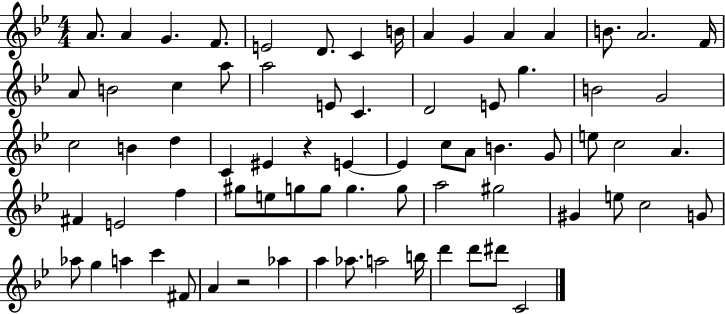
X:1
T:
M:4/4
L:1/8
K:Bb
A3/2 A2 G3 F3/2 | =E4 D3/2 C2 =B/2 | A2 G2 A2 A2 | =B3/2 A6 F/2 |
A =B4 c2 a | a4 =E C3 | D4 =E g3 | =B4 G4 |
c4 =B2 d2 | C2 ^E2 z2 =E2- | =E2 c A =B3 G | =e c4 A3 |
^F2 =E4 =f2 | ^g =e =g =g =g3 =g | a4 ^g4 | ^G2 =e c4 =G |
_a g2 =a2 c'2 ^F | A2 z4 _a2 | a2 _a3/2 =a4 =b/2 | d'2 d' ^d' C4 |]